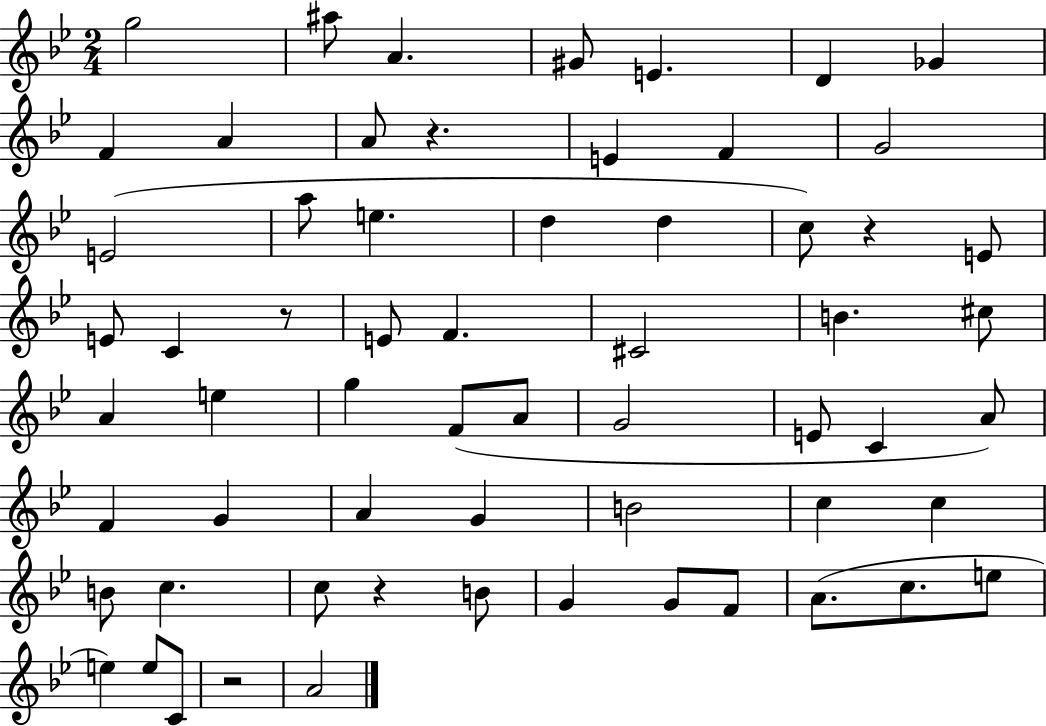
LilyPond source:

{
  \clef treble
  \numericTimeSignature
  \time 2/4
  \key bes \major
  g''2 | ais''8 a'4. | gis'8 e'4. | d'4 ges'4 | \break f'4 a'4 | a'8 r4. | e'4 f'4 | g'2 | \break e'2( | a''8 e''4. | d''4 d''4 | c''8) r4 e'8 | \break e'8 c'4 r8 | e'8 f'4. | cis'2 | b'4. cis''8 | \break a'4 e''4 | g''4 f'8( a'8 | g'2 | e'8 c'4 a'8) | \break f'4 g'4 | a'4 g'4 | b'2 | c''4 c''4 | \break b'8 c''4. | c''8 r4 b'8 | g'4 g'8 f'8 | a'8.( c''8. e''8 | \break e''4) e''8 c'8 | r2 | a'2 | \bar "|."
}